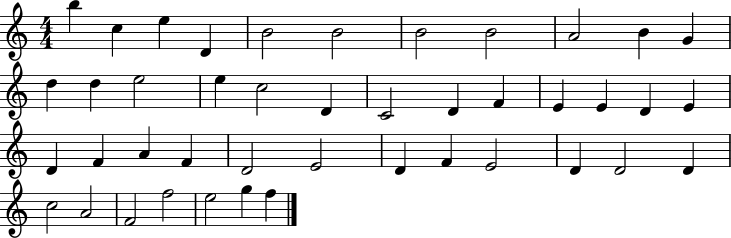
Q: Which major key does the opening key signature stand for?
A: C major